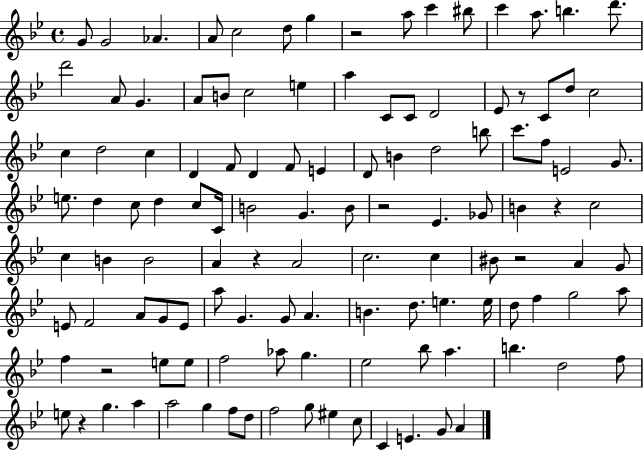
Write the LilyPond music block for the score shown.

{
  \clef treble
  \time 4/4
  \defaultTimeSignature
  \key bes \major
  g'8 g'2 aes'4. | a'8 c''2 d''8 g''4 | r2 a''8 c'''4 bis''8 | c'''4 a''8. b''4. d'''8. | \break d'''2 a'8 g'4. | a'8 b'8 c''2 e''4 | a''4 c'8 c'8 d'2 | ees'8 r8 c'8 d''8 c''2 | \break c''4 d''2 c''4 | d'4 f'8 d'4 f'8 e'4 | d'8 b'4 d''2 b''8 | c'''8. f''8 e'2 g'8. | \break e''8. d''4 c''8 d''4 c''8 c'16 | b'2 g'4. b'8 | r2 ees'4. ges'8 | b'4 r4 c''2 | \break c''4 b'4 b'2 | a'4 r4 a'2 | c''2. c''4 | bis'8 r2 a'4 g'8 | \break e'8 f'2 a'8 g'8 e'8 | a''8 g'4. g'8 a'4. | b'4. d''8. e''4. e''16 | d''8 f''4 g''2 a''8 | \break f''4 r2 e''8 e''8 | f''2 aes''8 g''4. | ees''2 bes''8 a''4. | b''4. d''2 f''8 | \break e''8 r4 g''4. a''4 | a''2 g''4 f''8 d''8 | f''2 g''8 eis''4 c''8 | c'4 e'4. g'8 a'4 | \break \bar "|."
}